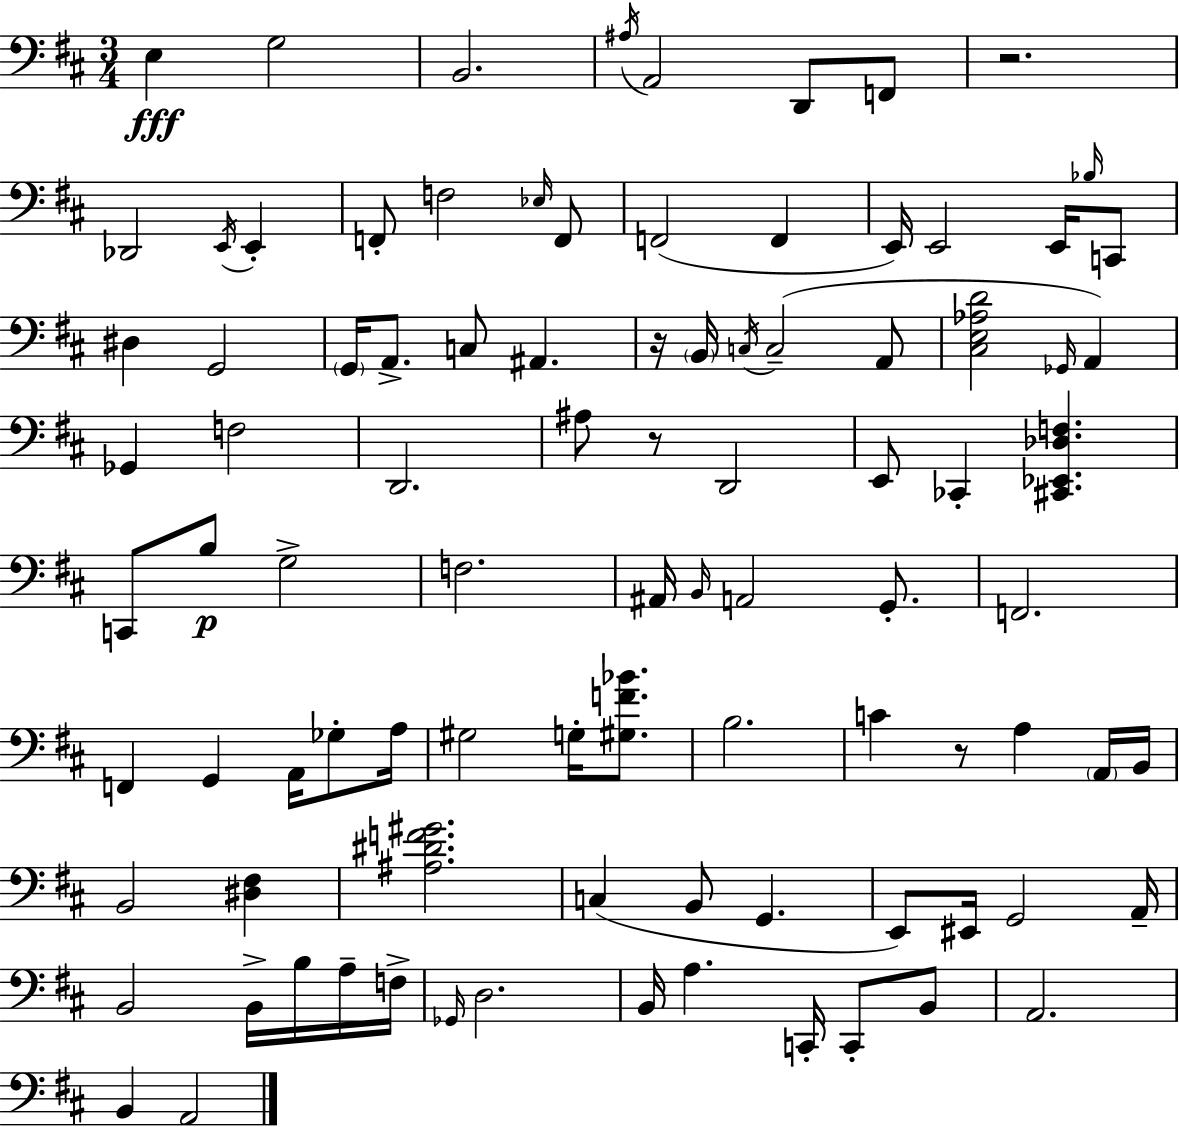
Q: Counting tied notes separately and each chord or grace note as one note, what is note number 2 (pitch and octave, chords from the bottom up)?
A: G3